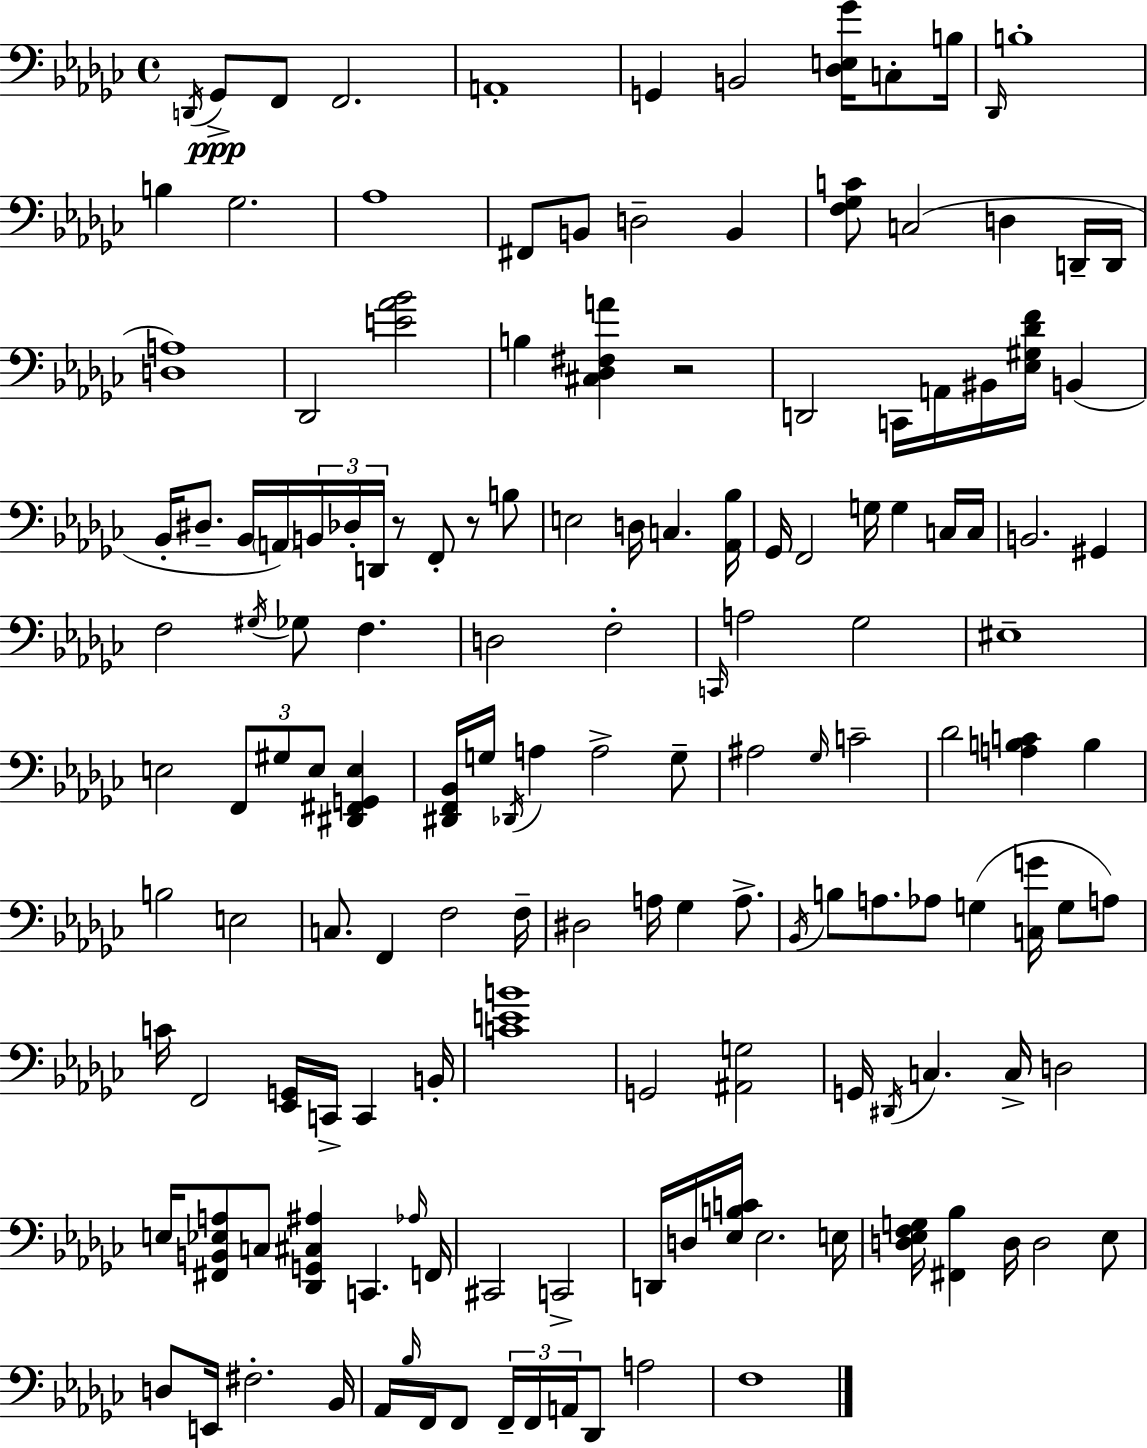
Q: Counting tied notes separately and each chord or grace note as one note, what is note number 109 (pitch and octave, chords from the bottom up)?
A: G2